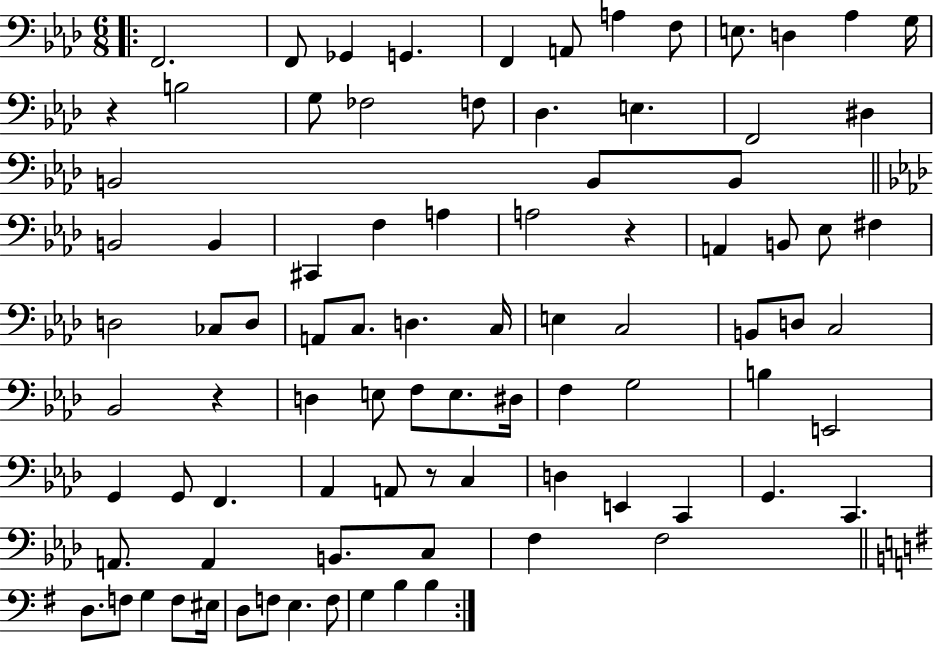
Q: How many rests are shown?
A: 4